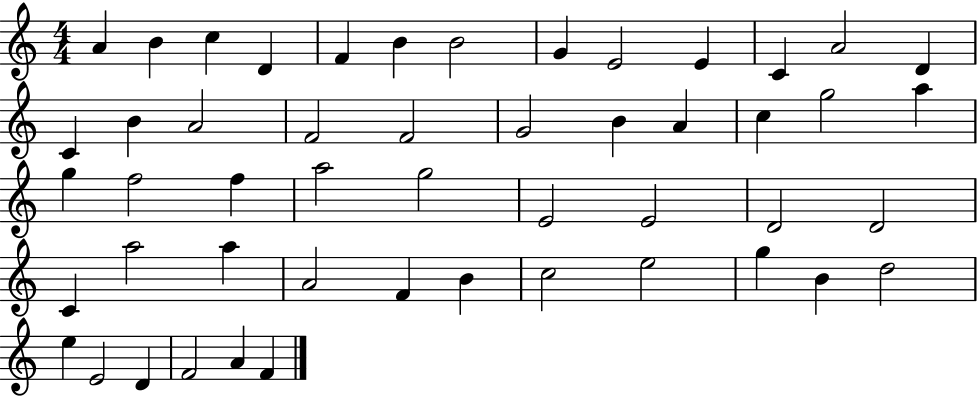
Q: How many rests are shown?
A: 0